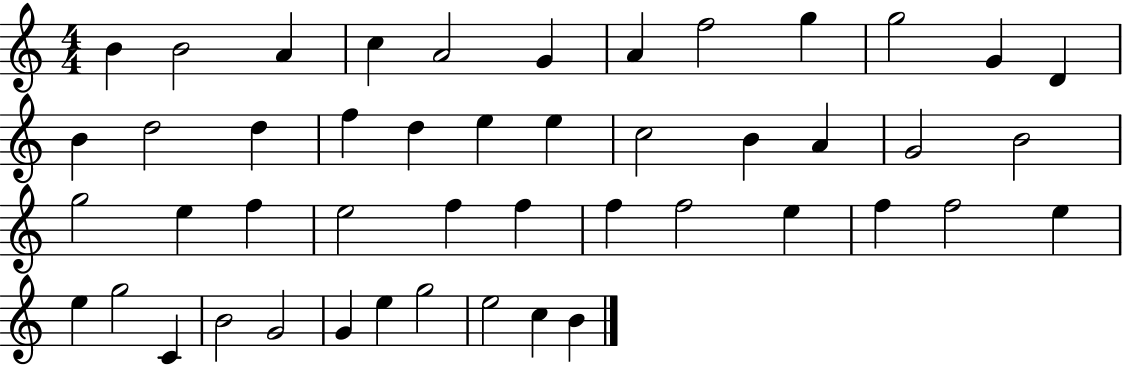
{
  \clef treble
  \numericTimeSignature
  \time 4/4
  \key c \major
  b'4 b'2 a'4 | c''4 a'2 g'4 | a'4 f''2 g''4 | g''2 g'4 d'4 | \break b'4 d''2 d''4 | f''4 d''4 e''4 e''4 | c''2 b'4 a'4 | g'2 b'2 | \break g''2 e''4 f''4 | e''2 f''4 f''4 | f''4 f''2 e''4 | f''4 f''2 e''4 | \break e''4 g''2 c'4 | b'2 g'2 | g'4 e''4 g''2 | e''2 c''4 b'4 | \break \bar "|."
}